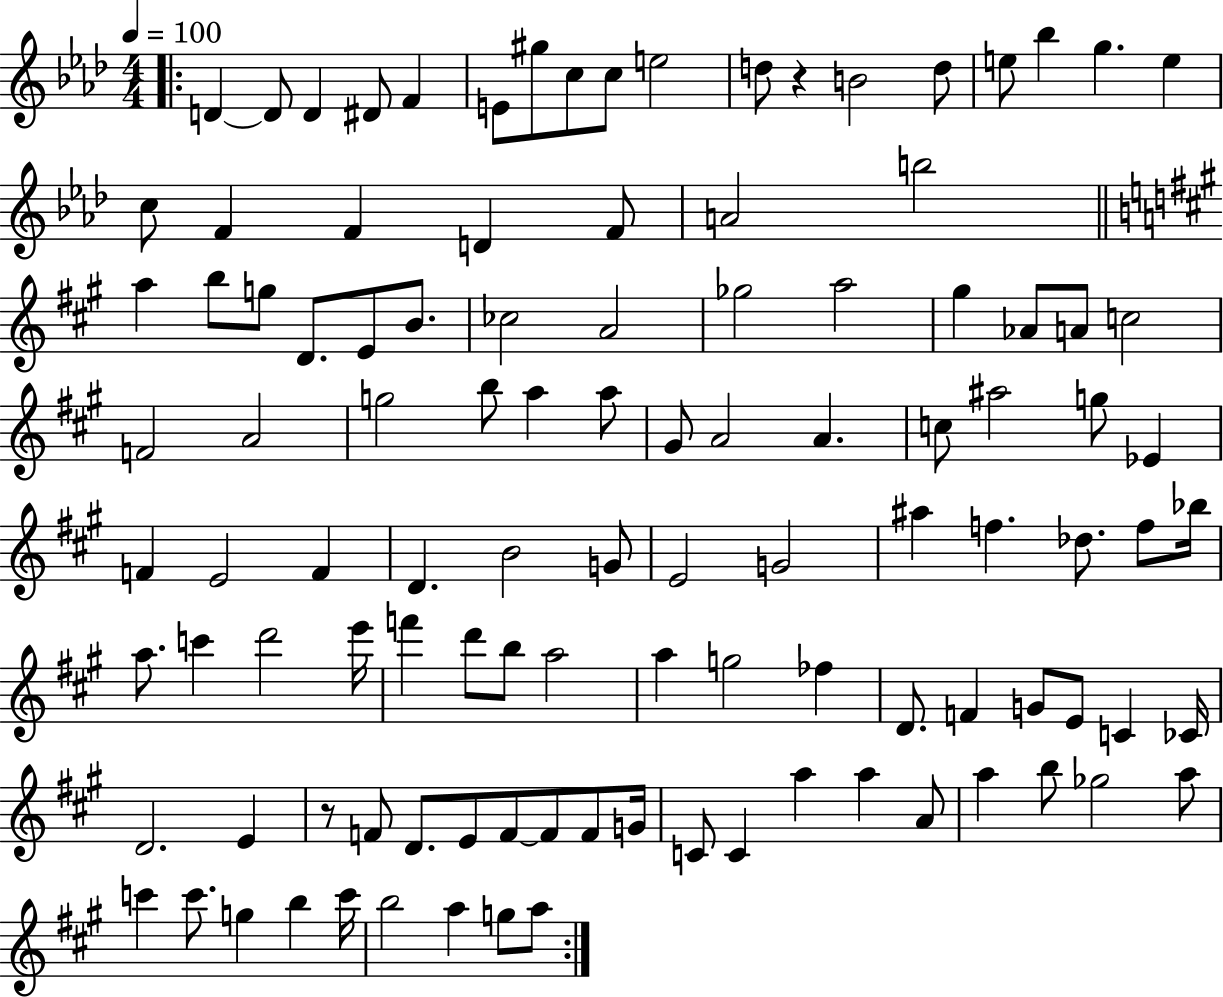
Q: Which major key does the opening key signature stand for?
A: Ab major